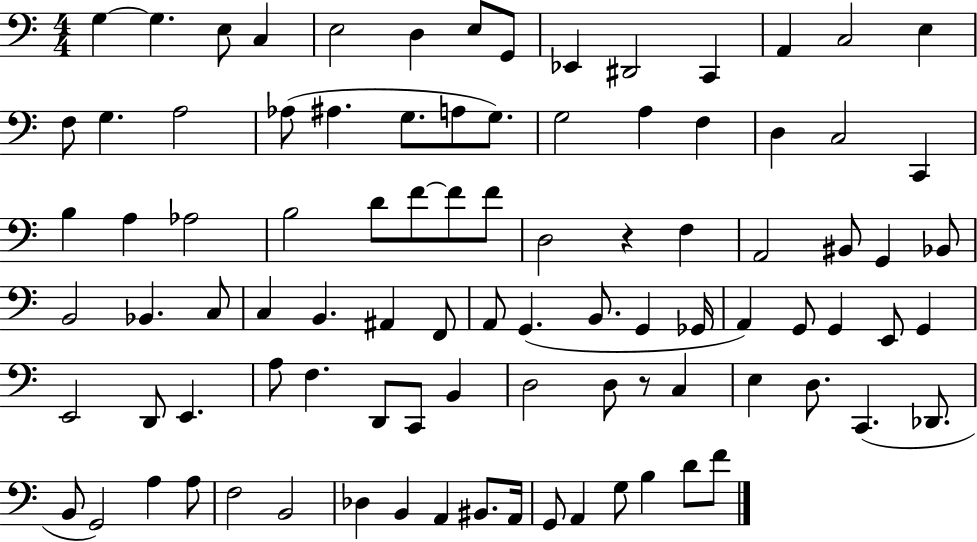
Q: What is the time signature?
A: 4/4